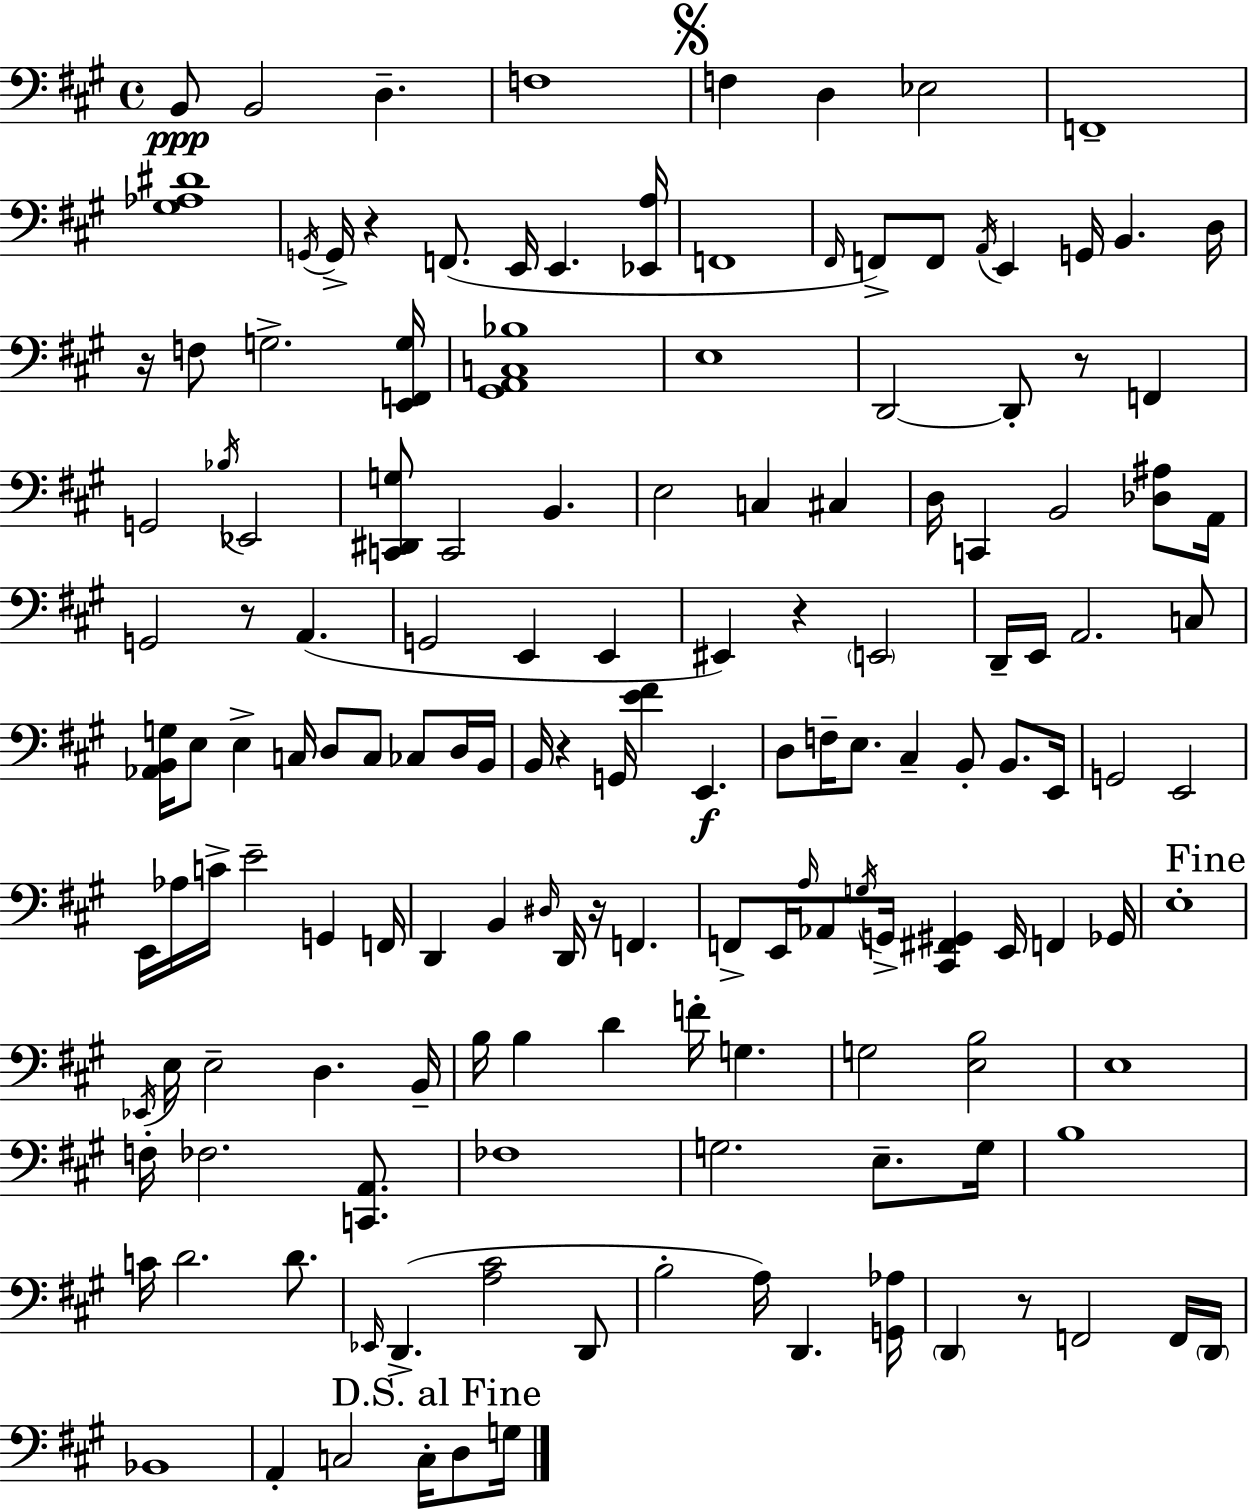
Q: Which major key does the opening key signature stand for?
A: A major